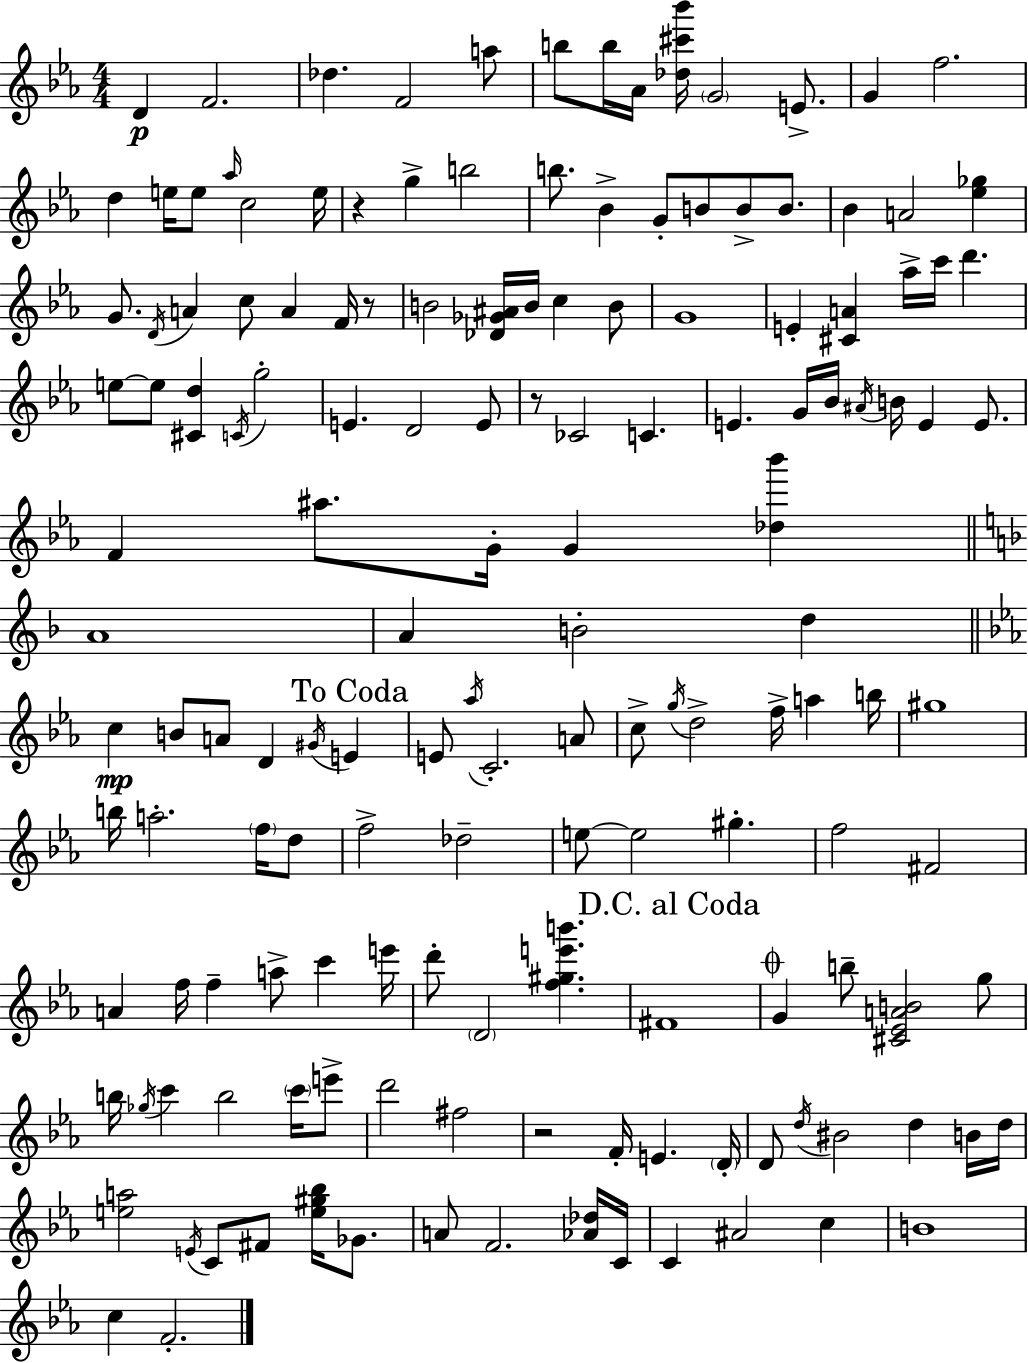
{
  \clef treble
  \numericTimeSignature
  \time 4/4
  \key ees \major
  d'4\p f'2. | des''4. f'2 a''8 | b''8 b''16 aes'16 <des'' cis''' bes'''>16 \parenthesize g'2 e'8.-> | g'4 f''2. | \break d''4 e''16 e''8 \grace { aes''16 } c''2 e''16 | r4 g''4-> b''2 | b''8. bes'4-> g'8-. b'8 b'8-> b'8. | bes'4 a'2 <ees'' ges''>4 | \break g'8. \acciaccatura { d'16 } a'4 c''8 a'4 f'16 r8 | b'2 <des' ges' ais'>16 b'16 c''4 b'8 | g'1 | e'4-. <cis' a'>4 aes''16-> c'''16 d'''4. | \break e''8~ e''8 <cis' d''>4 \acciaccatura { c'16 } g''2-. | e'4. d'2 e'8 | r8 ces'2 c'4. | e'4. g'16 bes'16 \acciaccatura { ais'16 } b'16 e'4 e'8. | \break f'4 ais''8. g'16-. g'4 <des'' bes'''>4 | \bar "||" \break \key f \major a'1 | a'4 b'2-. d''4 | \bar "||" \break \key ees \major c''4\mp b'8 a'8 d'4 \acciaccatura { gis'16 } e'4 | \once \override Score.RehearsalMark.break-visibility = #begin-of-line-invisible \once \override Score.RehearsalMark.self-alignment-X = #RIGHT \mark "To Coda" e'8 \acciaccatura { aes''16 } c'2.-. a'8 | c''8-> \acciaccatura { g''16 } d''2-> f''16-> a''4 b''16 | gis''1 | \break b''16 a''2.-. \parenthesize f''16 d''8 | f''2-> des''2-- | e''8~ e''2 gis''4.-. | f''2 fis'2 | \break a'4 f''16 f''4-- a''8-> c'''4 e'''16 | d'''8-. \parenthesize d'2 <f'' gis'' e''' b'''>4. | fis'1 | \once \override Score.RehearsalMark.break-visibility = #begin-of-line-invisible \once \override Score.RehearsalMark.self-alignment-X = #RIGHT \mark "D.C. al Coda" <>^\markup { \musicglyph "scripts.coda" } g'4 b''8-- <cis' ees' a' b'>2 g''8 | \break b''16 \acciaccatura { ges''16 } c'''4 b''2 \parenthesize c'''16 e'''8-> | d'''2 fis''2 | r2 f'16-. e'4. \parenthesize d'16-. | d'8 \acciaccatura { d''16 } bis'2 d''4 b'16 d''16 | \break <e'' a''>2 \acciaccatura { e'16 } c'8 fis'8 <e'' gis'' bes''>16 ges'8. | a'8 f'2. <aes' des''>16 c'16 | c'4 ais'2 c''4 | b'1 | \break c''4 f'2.-. | \bar "|."
}